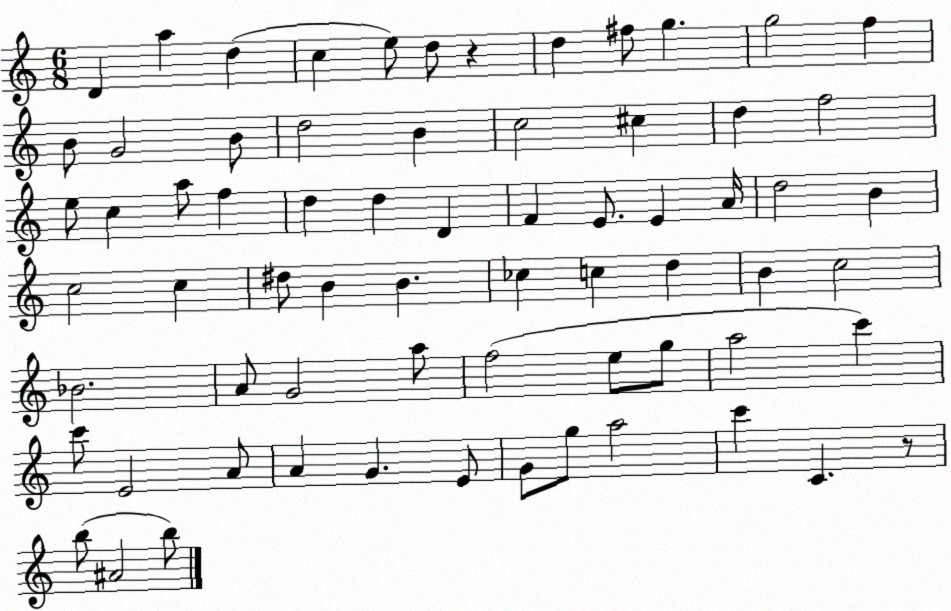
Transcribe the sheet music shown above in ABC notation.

X:1
T:
M:6/8
L:1/8
K:C
D2 a2 (d2 | c2 e) d z2 | d2 ^f g3 | g4 f2 |
B G4 B | d4 B2 | c4 ^c2 | d2 f4 |
e c2 a f2 | d2 d2 D2 | F2 E3/2 E2 A/2 | d4 B2 |
c4 c2 | ^d B2 B3 | _c2 =c2 d2 | B2 c4 |
_B6 | A G4 a | (f4 e g | a4 c'2) |
c' E4 A | A2 G3 E | G g a4 | c'2 C3 z |
(b ^A4 b) |]